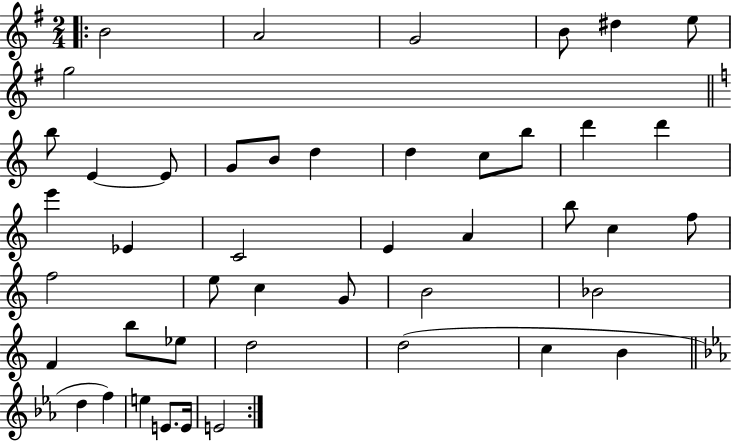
B4/h A4/h G4/h B4/e D#5/q E5/e G5/h B5/e E4/q E4/e G4/e B4/e D5/q D5/q C5/e B5/e D6/q D6/q E6/q Eb4/q C4/h E4/q A4/q B5/e C5/q F5/e F5/h E5/e C5/q G4/e B4/h Bb4/h F4/q B5/e Eb5/e D5/h D5/h C5/q B4/q D5/q F5/q E5/q E4/e. E4/s E4/h